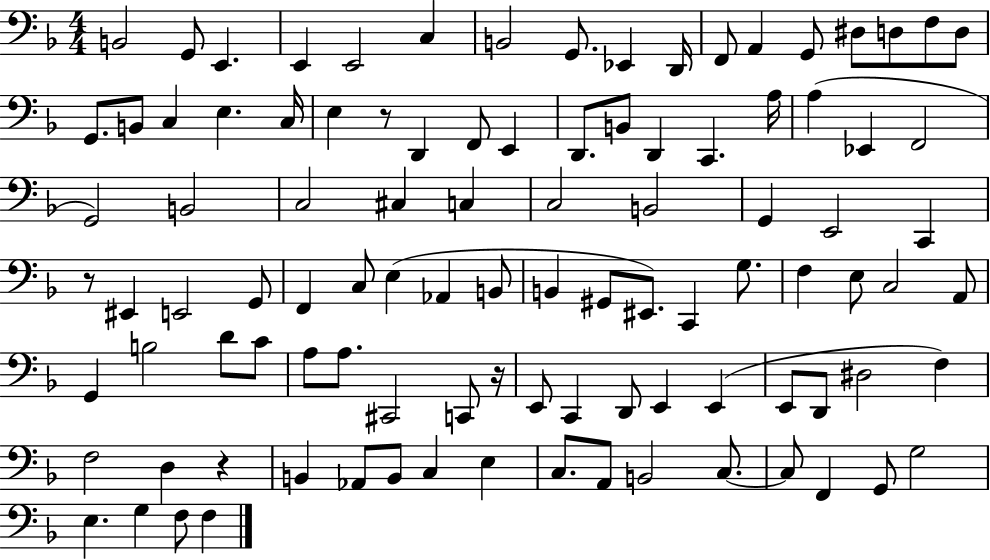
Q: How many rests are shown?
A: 4